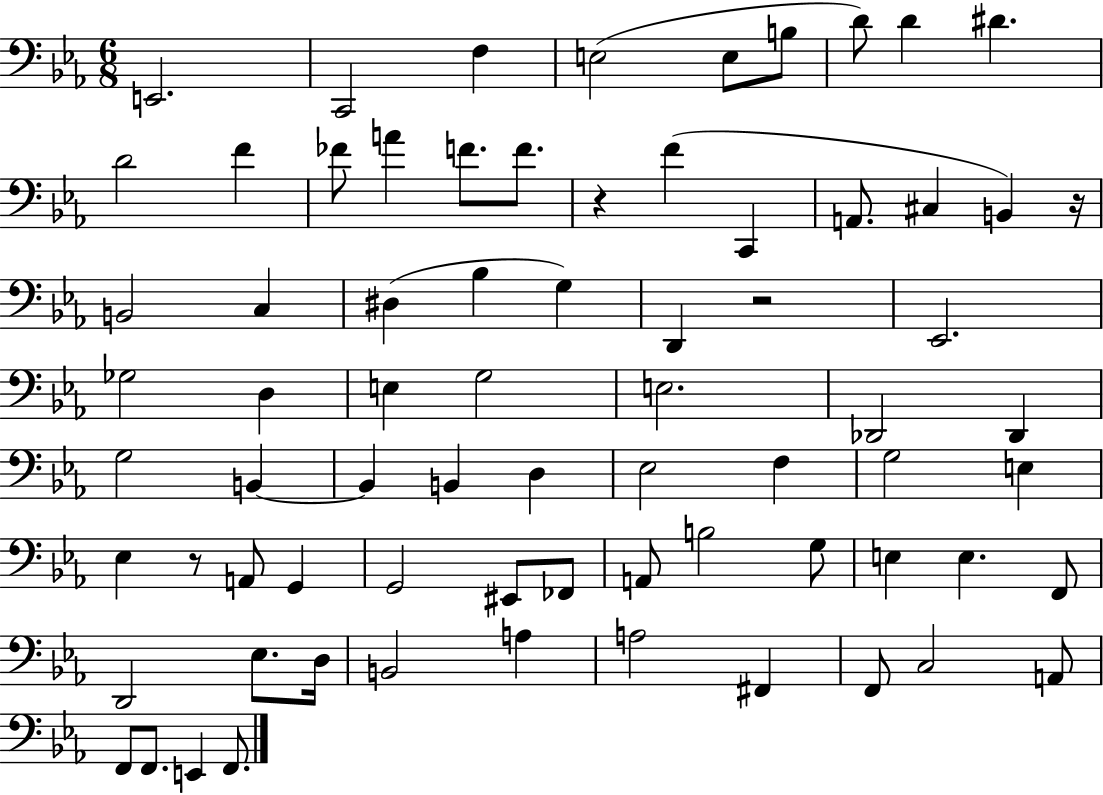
X:1
T:
M:6/8
L:1/8
K:Eb clef=bass
=E,,6 | C,,4 F,2 | (=E,4 =E, =B, | D) D2 ^D3 |
D4 F2 | _F =A2 =F3/2 =F3/2 | z2 (F2 C,,2 | =A,,3/2 ^C,2 =B,,2) z/2 |
=B,,4 C,2 | (^D,2 B,2 G,2) | D,,2 z4 | E,,6 |
_G,4 D,2 | =E,2 G,4 | =E,6 | _D,,4 _D,,2 |
G,4 =B,,2- | =B,,2 =B,,2 D,2 | E,4 F,2 | G,4 =E,2 |
E,2 z =A,, G,,2 | G,,4 ^E,, _F,, | =A,, =B,4 G, | =E,2 =E,3 F,, |
D,,4 E,3/2 D,/2 | =B,,4 =A,2 | =A,4 ^F,,2 | F,, C,4 =A,, |
F,, F,,3/2 =E,,2 F,,3/2 |]